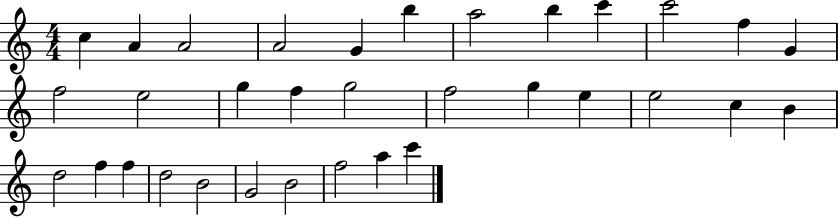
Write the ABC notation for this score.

X:1
T:
M:4/4
L:1/8
K:C
c2 A2 A4 | A4 G2 b2 | a4 b2 c'2 | c'4 f2 G2 |
f4 e4 | g2 f2 g4 | f4 g2 e2 | e4 c2 B2 |
d4 f2 f2 | d4 B4 | G4 B4 | f4 a2 c'2 |]